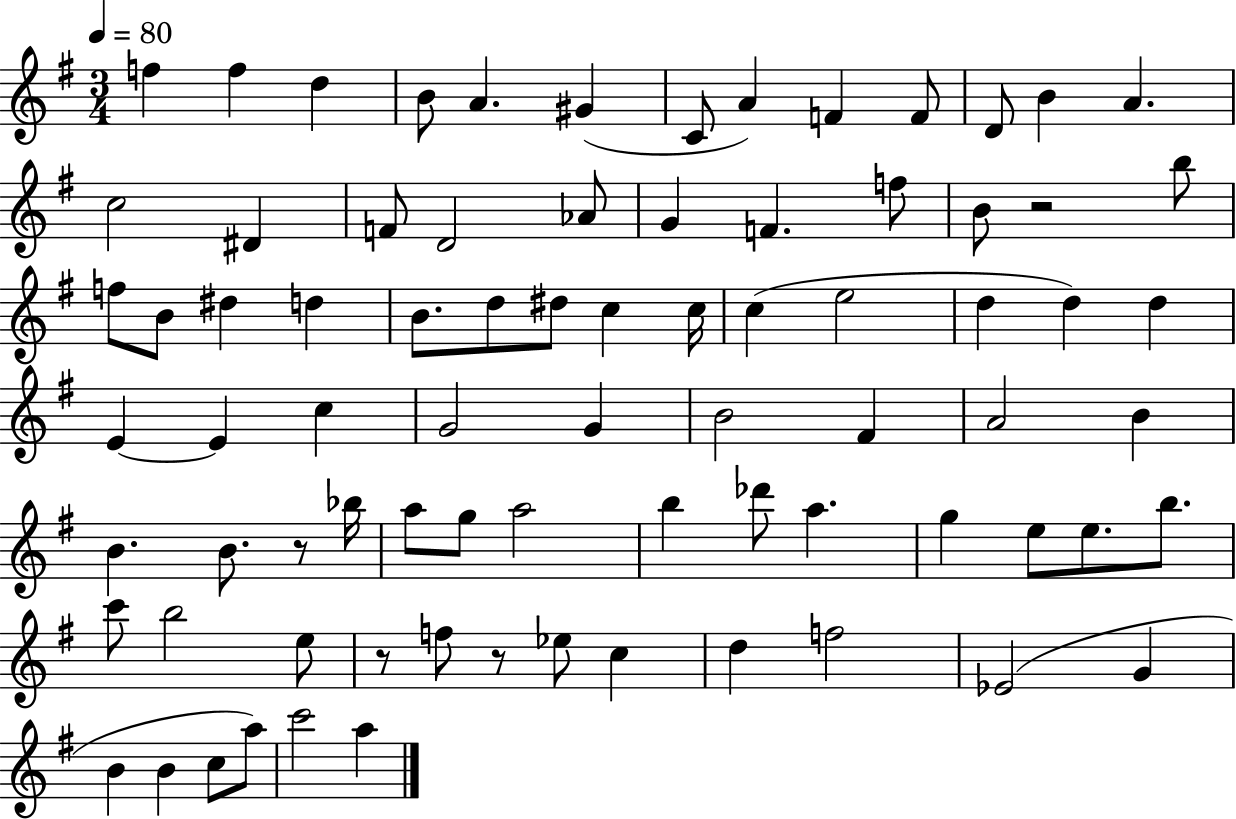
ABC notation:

X:1
T:
M:3/4
L:1/8
Q:1/4=80
K:G
=f2 =f2 d2 | B A3 (^G2 | C A2) =F2 =F | D B2 A3 |
c4 ^D2 | =F D4 _A | G2 =F3 =f | B z4 b |
=f B ^d2 =d2 | B3/2 d ^d c2 c/2 | (c2 e4 | d2 d2) d2 |
E2- E2 c2 | G4 G2 | B4 F2 | A4 B2 |
B3 B3/2 z _b/2 | a g a4 | b2 _d' a3 | g2 e e3/2 b3/2 |
c' b4 e | z =f z _e c2 | d2 =f4 | (_E4 G2 |
B2 B2 c a) | c'4 a2 |]